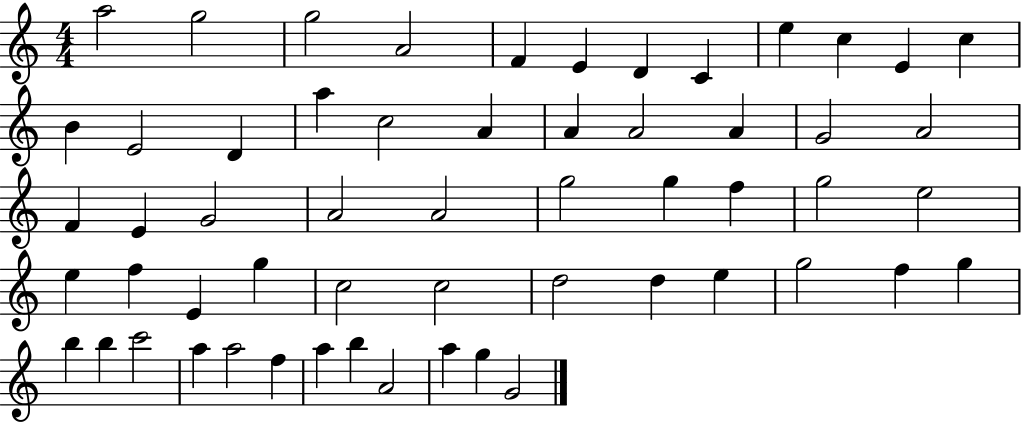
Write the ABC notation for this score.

X:1
T:
M:4/4
L:1/8
K:C
a4 g4 | g4 A4 | F2 E2 D2 C2 | e2 c2 E2 c2 |
B2 E4 D2 | a2 c4 A2 | A2 A4 A2 | G4 A4 |
F2 E2 G4 | A4 A4 | g4 g2 f2 | g4 e4 |
e2 f2 E2 g2 | c4 c4 | d4 d2 e2 | g4 f2 g2 |
b2 b2 c'4 | a2 a4 f2 | a2 b2 A4 | a2 g2 G4 |]